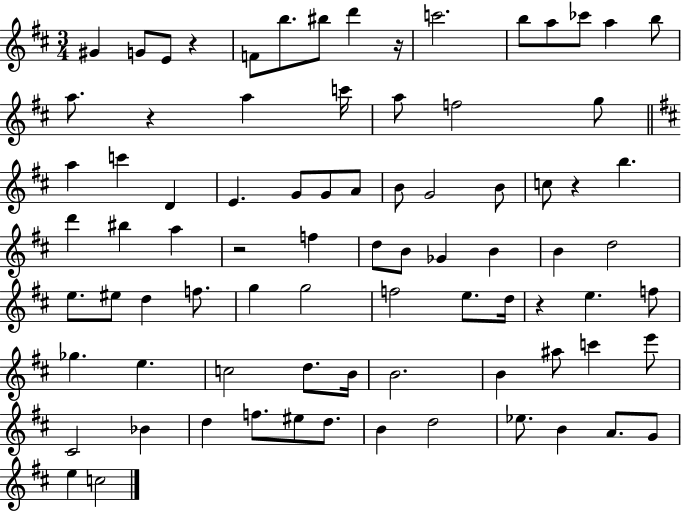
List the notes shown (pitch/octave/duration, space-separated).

G#4/q G4/e E4/e R/q F4/e B5/e. B#5/e D6/q R/s C6/h. B5/e A5/e Cb6/e A5/q B5/e A5/e. R/q A5/q C6/s A5/e F5/h G5/e A5/q C6/q D4/q E4/q. G4/e G4/e A4/e B4/e G4/h B4/e C5/e R/q B5/q. D6/q B#5/q A5/q R/h F5/q D5/e B4/e Gb4/q B4/q B4/q D5/h E5/e. E#5/e D5/q F5/e. G5/q G5/h F5/h E5/e. D5/s R/q E5/q. F5/e Gb5/q. E5/q. C5/h D5/e. B4/s B4/h. B4/q A#5/e C6/q E6/e C#4/h Bb4/q D5/q F5/e. E#5/e D5/e. B4/q D5/h Eb5/e. B4/q A4/e. G4/e E5/q C5/h